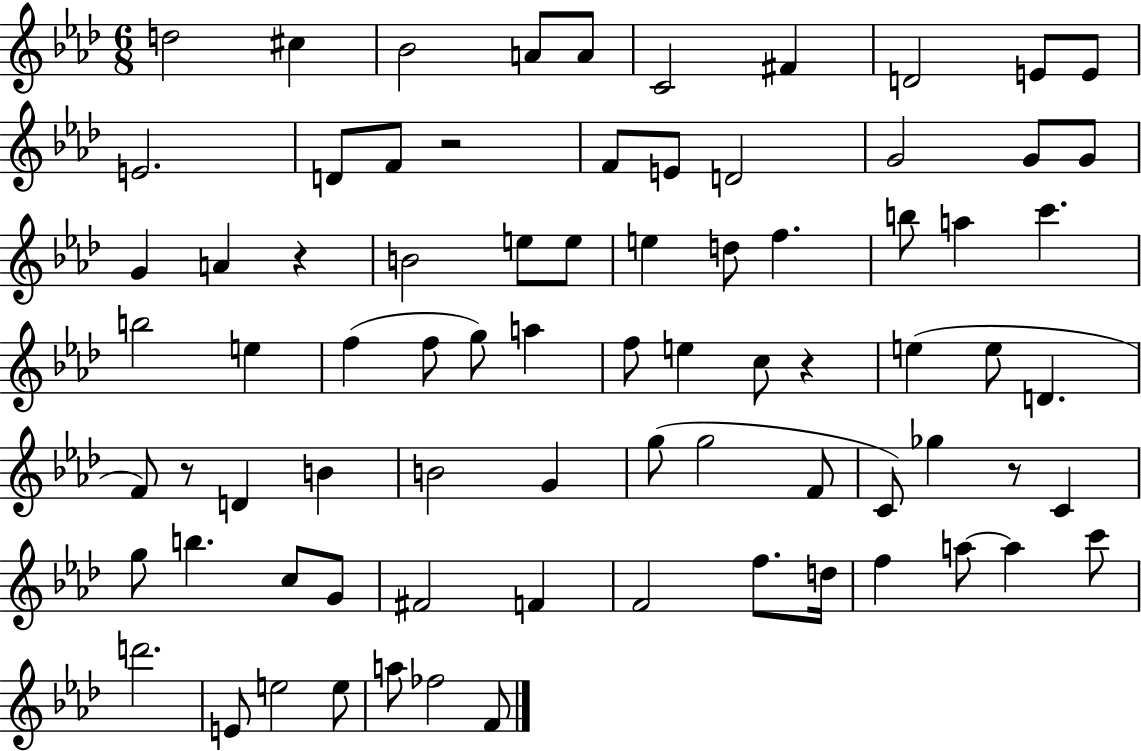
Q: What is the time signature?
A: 6/8